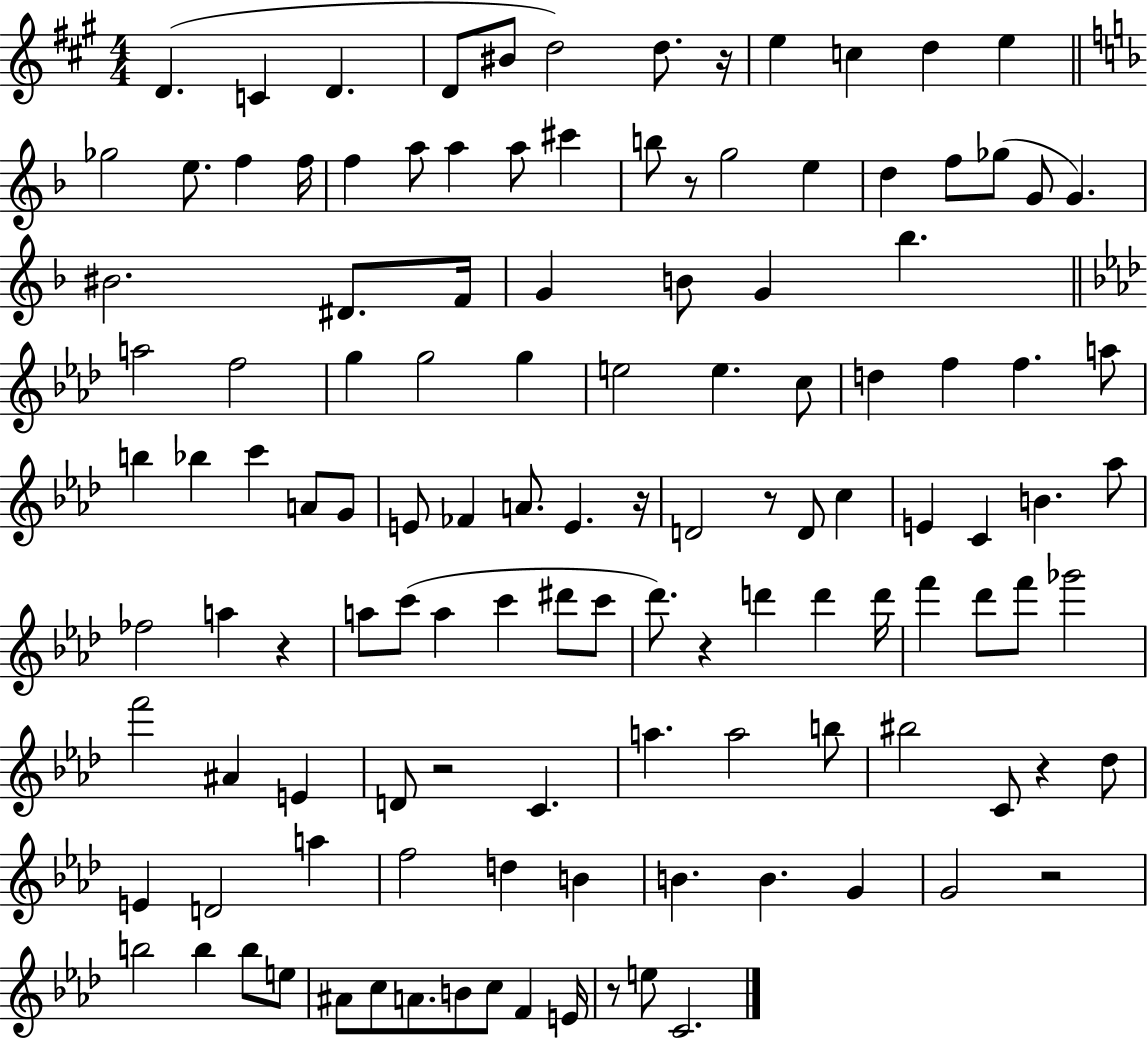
X:1
T:
M:4/4
L:1/8
K:A
(D3 =C2 D3 | D ^B d4) d3/2 z/2 | e2 =c2 d2 e2 ||
K:F
_g4 e3/2 f2 f/2 | f2 a a2 a ^c'2 | =b z g4 e2 | d2 f (_g =G =G3) |
^B6 ^D3/2 F/2 | G2 =B G2 _b3 ||
K:Ab
=a4 f4 | g2 g4 g2 | =e4 =e3 c | =d2 f2 f3 =a |
=b2 _b2 c'2 =A G | =E _F2 =A3/2 =E3 z/2 | =D4 z =D c2 | =E2 C2 =B3 a |
_f4 =a2 z2 | =a (c' =a2 c'2 ^d' c' | d'3/2) z2 =d'2 =d'2 =d'/2 | f'2 d' f' _g'4 |
f'4 ^A2 =E2 | =D z4 C3 | =a3 =a4 =b | ^b4 C z2 d |
=E2 =D4 =a2 | f4 =d2 =B2 | =B3 =B3 G2 | G4 z4 |
=b4 =b2 =b =e | ^A c =A3/2 =B c F2 =E/2 | z =e C6 |]